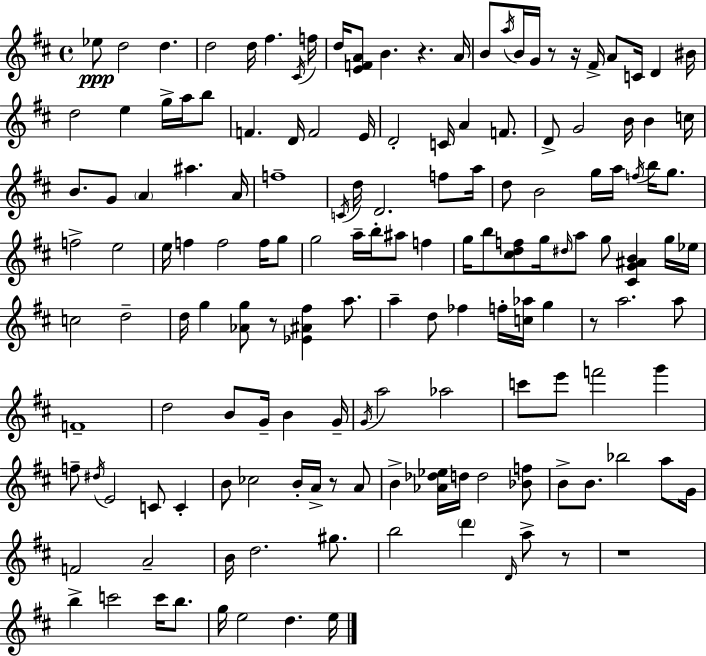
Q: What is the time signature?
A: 4/4